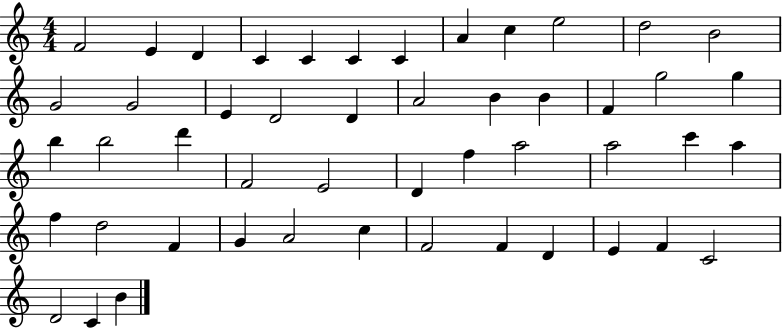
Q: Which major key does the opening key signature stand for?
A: C major